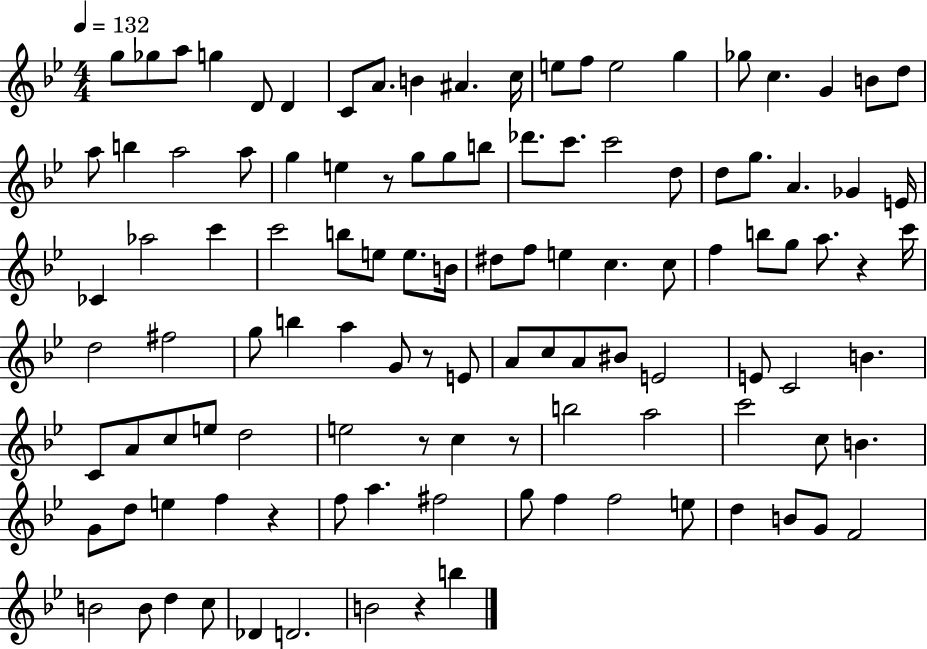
{
  \clef treble
  \numericTimeSignature
  \time 4/4
  \key bes \major
  \tempo 4 = 132
  g''8 ges''8 a''8 g''4 d'8 d'4 | c'8 a'8. b'4 ais'4. c''16 | e''8 f''8 e''2 g''4 | ges''8 c''4. g'4 b'8 d''8 | \break a''8 b''4 a''2 a''8 | g''4 e''4 r8 g''8 g''8 b''8 | des'''8. c'''8. c'''2 d''8 | d''8 g''8. a'4. ges'4 e'16 | \break ces'4 aes''2 c'''4 | c'''2 b''8 e''8 e''8. b'16 | dis''8 f''8 e''4 c''4. c''8 | f''4 b''8 g''8 a''8. r4 c'''16 | \break d''2 fis''2 | g''8 b''4 a''4 g'8 r8 e'8 | a'8 c''8 a'8 bis'8 e'2 | e'8 c'2 b'4. | \break c'8 a'8 c''8 e''8 d''2 | e''2 r8 c''4 r8 | b''2 a''2 | c'''2 c''8 b'4. | \break g'8 d''8 e''4 f''4 r4 | f''8 a''4. fis''2 | g''8 f''4 f''2 e''8 | d''4 b'8 g'8 f'2 | \break b'2 b'8 d''4 c''8 | des'4 d'2. | b'2 r4 b''4 | \bar "|."
}